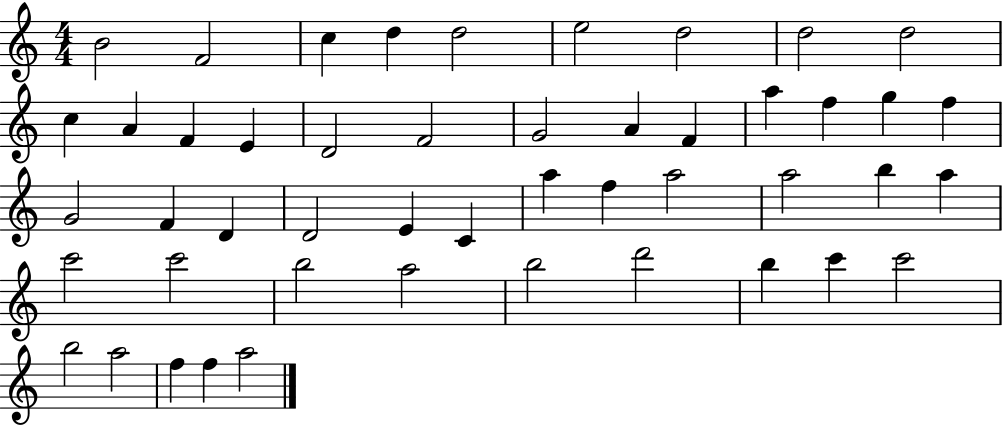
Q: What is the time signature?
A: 4/4